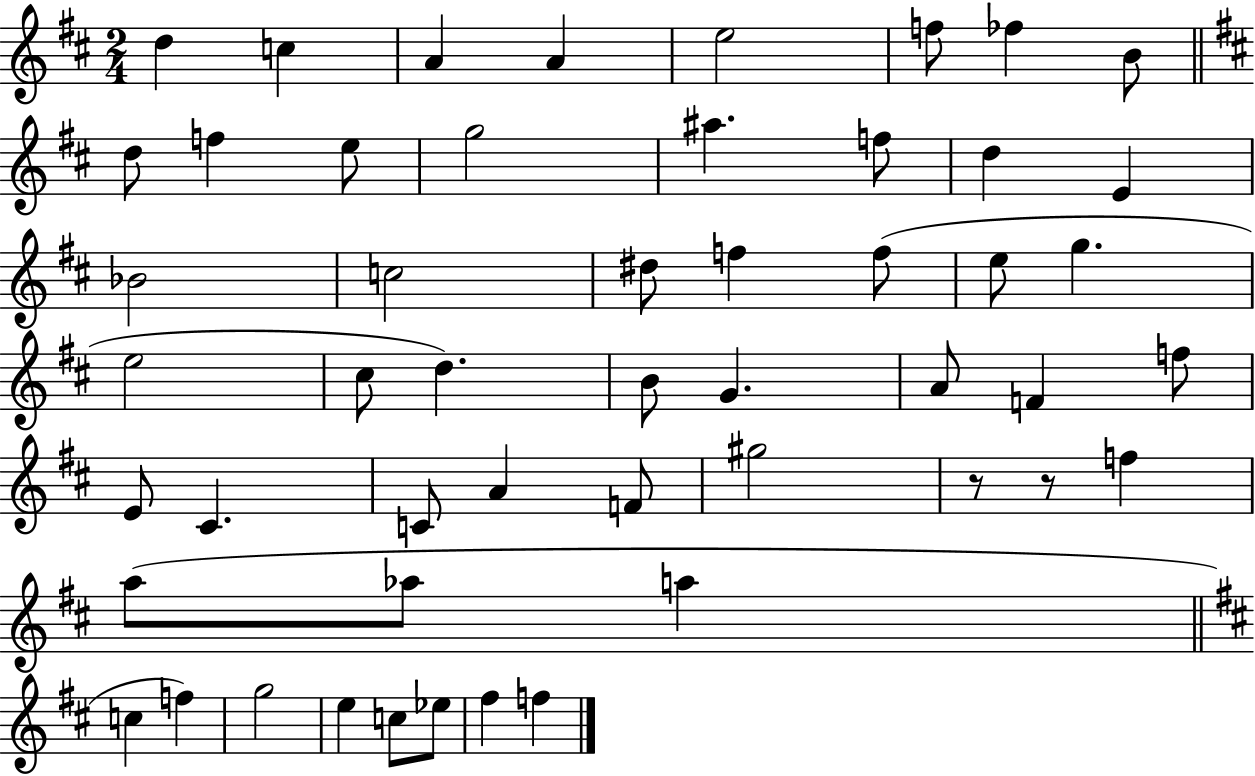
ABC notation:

X:1
T:
M:2/4
L:1/8
K:D
d2 =c2 | A2 A2 | e4 | =f _f2 B ||
K:D
d =f2 e | g4 | ^a3 =f | d2 E2 |
_B4 | =c4 | ^d =f2 (=f | e g3 |
e4 | c d3) | B G3 | A =F2 =f |
E C3 | =C A2 =F | ^g4 | z z =f2 |
(a _a =a2 ||
K:Bm
=c2 =f2) | g4 | e2 =c _e | f2 =f2 |]